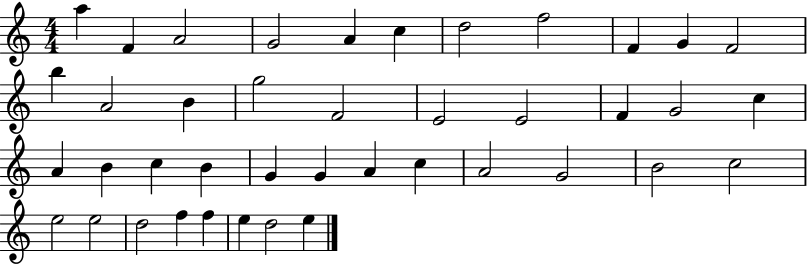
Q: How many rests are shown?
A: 0